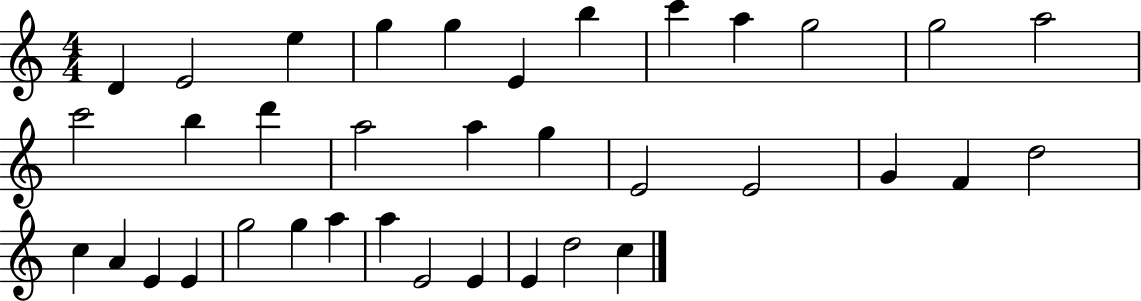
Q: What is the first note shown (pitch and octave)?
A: D4